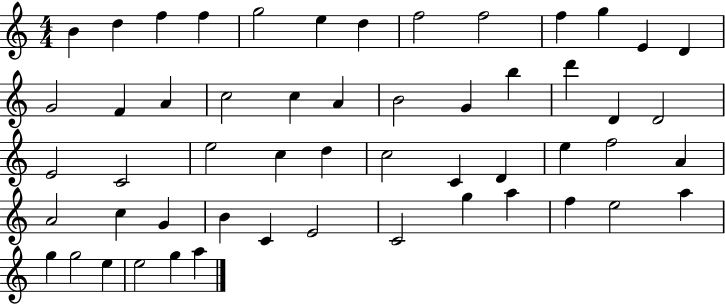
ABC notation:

X:1
T:
M:4/4
L:1/8
K:C
B2 d2 f2 f2 | g4 e2 d2 | f4 f4 | f2 g2 E2 D2 |
G4 F2 A2 | c4 c2 A2 | B4 G2 b2 | d'2 D2 D4 |
E4 C4 | e4 c2 d2 | c4 C2 D2 | e2 f4 A2 |
A4 c2 G2 | B2 C2 E4 | C4 g2 a2 | f2 e4 a2 |
g2 g4 e2 | e4 g2 a2 |]